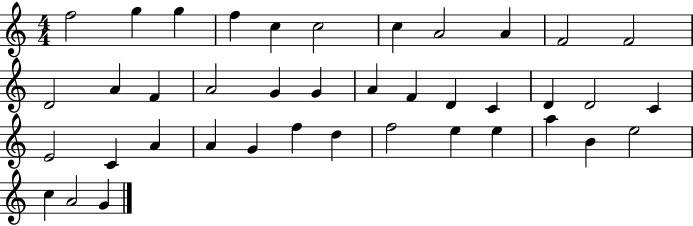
X:1
T:
M:4/4
L:1/8
K:C
f4 g2 g2 | f2 c2 c4 | c2 A4 A2 | F4 F4 |
D4 A2 F2 | A4 G2 G2 | A2 F2 D2 C2 | D2 D4 C2 |
E4 C2 A2 | A2 G2 f2 d2 | f4 e2 e2 | a2 B2 e4 |
c2 A4 G2 |]